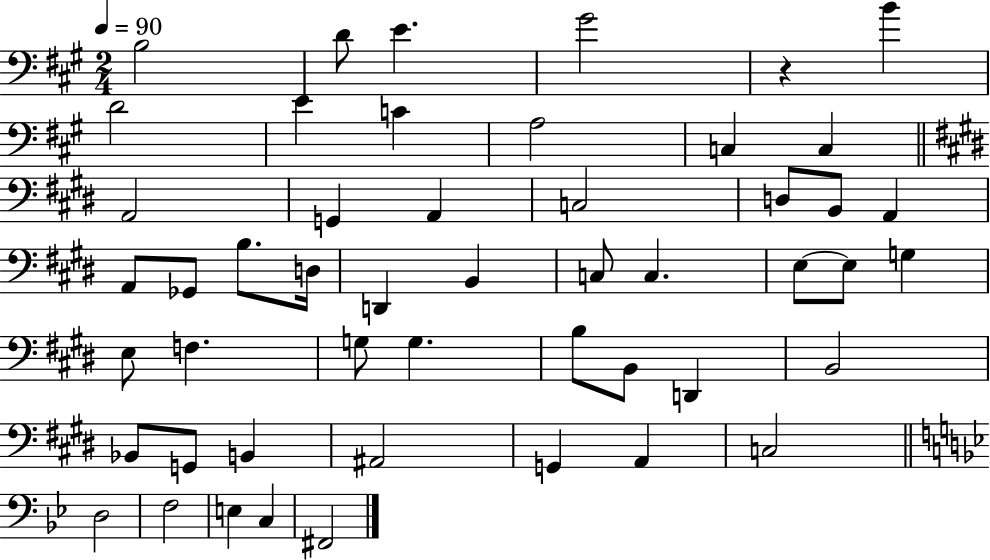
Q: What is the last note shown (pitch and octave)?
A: F#2